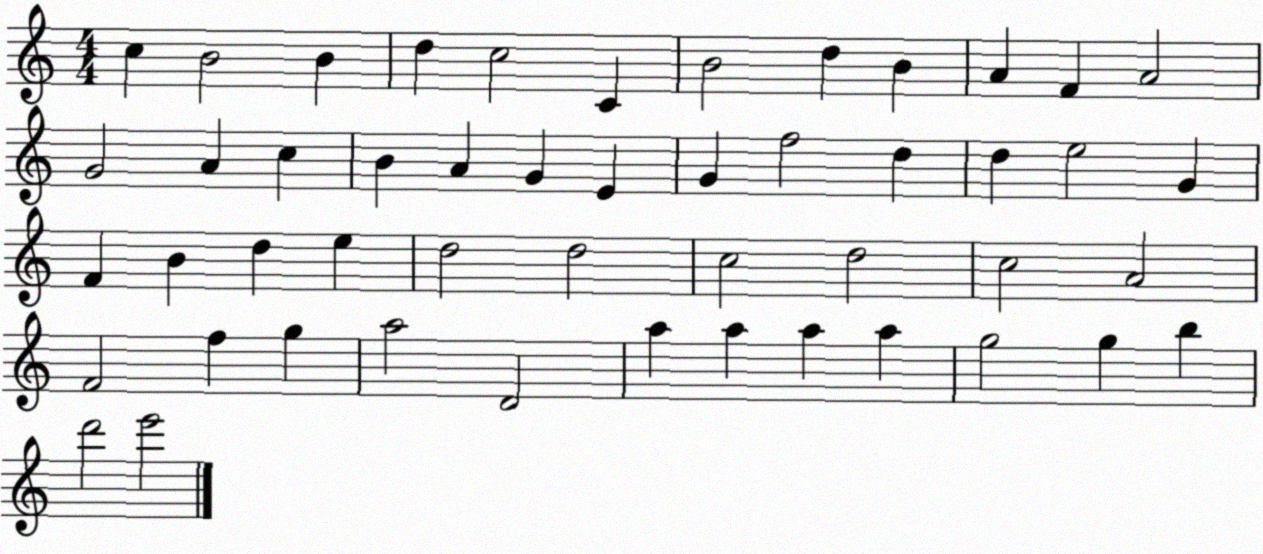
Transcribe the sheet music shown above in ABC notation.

X:1
T:
M:4/4
L:1/8
K:C
c2 B4 B2 | d2 c4 C2 | B4 d2 B2 | A2 F2 A4 |
G4 A2 c2 | B2 A2 G2 E2 | G2 f4 d2 | d2 e4 G2 |
F2 B2 d2 e2 | d4 d4 | c4 d4 | c4 A4 |
F4 f2 g2 | a4 D4 | a2 a2 a2 a2 | g4 g2 b2 |
d'4 e'4 |]